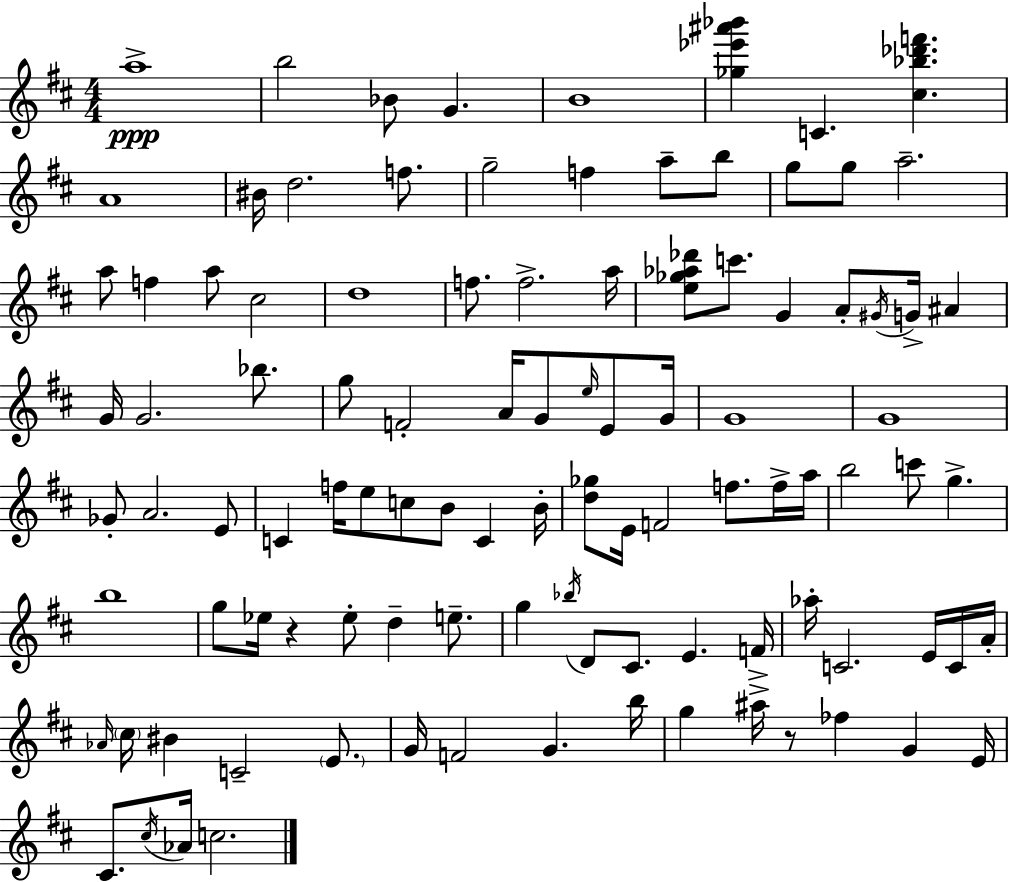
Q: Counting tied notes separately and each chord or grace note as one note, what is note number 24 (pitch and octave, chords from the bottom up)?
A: D5